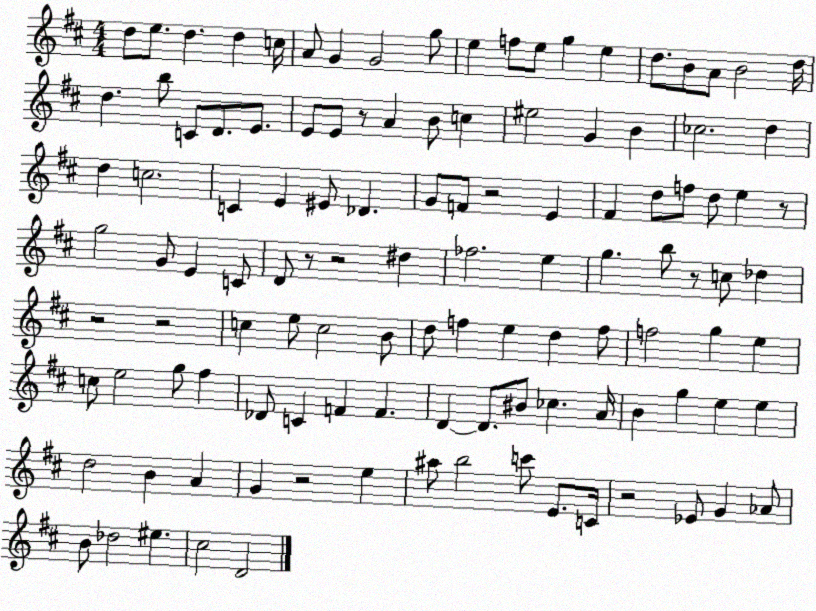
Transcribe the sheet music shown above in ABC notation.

X:1
T:
M:4/4
L:1/8
K:D
d e3/2 d3 d2 =c/2 | A G2 G4 g | e2 =f e g2 e2 | d3/2 B A B4 d/2 |
d3 b =C D3/2 E3/2 | E E z A2 B =c2 | ^e4 G2 B2 | _c6 d2 |
d2 =c6 | =C2 E2 ^E _D3 | G =F z4 E2 | F2 d =f d e2 z |
g4 G E2 =C | D z z4 ^d2 | _f6 e2 | g3 b z =c _d2 |
z4 z4 | =c2 e =c4 B | d =f2 e2 d2 =f | =f4 g2 e2 |
=c e4 g f2 | _D =C2 =F2 =F3 | D2- D3/2 ^B _c3 A/2 | B2 g2 e2 e2 |
d4 B2 A2 | G2 z4 e2 | ^a b4 =c' E3/2 =C/2 | z4 _E G2 _A |
B _d4 ^e3 | c4 D4 |]